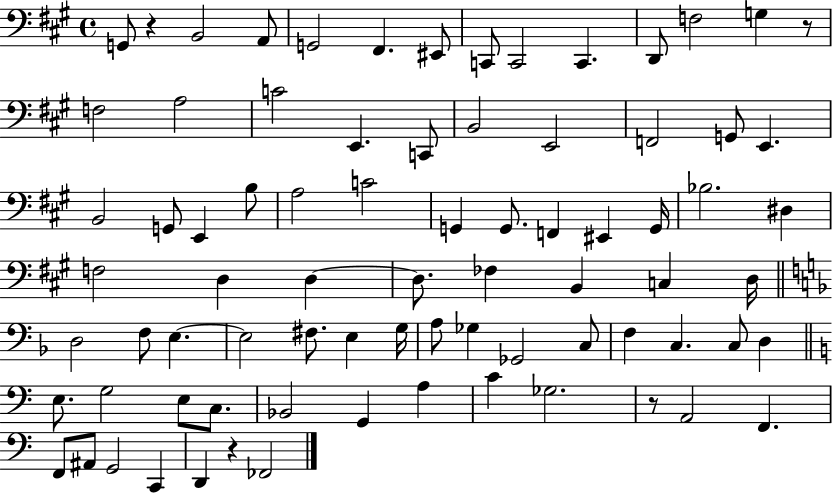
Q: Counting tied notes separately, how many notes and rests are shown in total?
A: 79